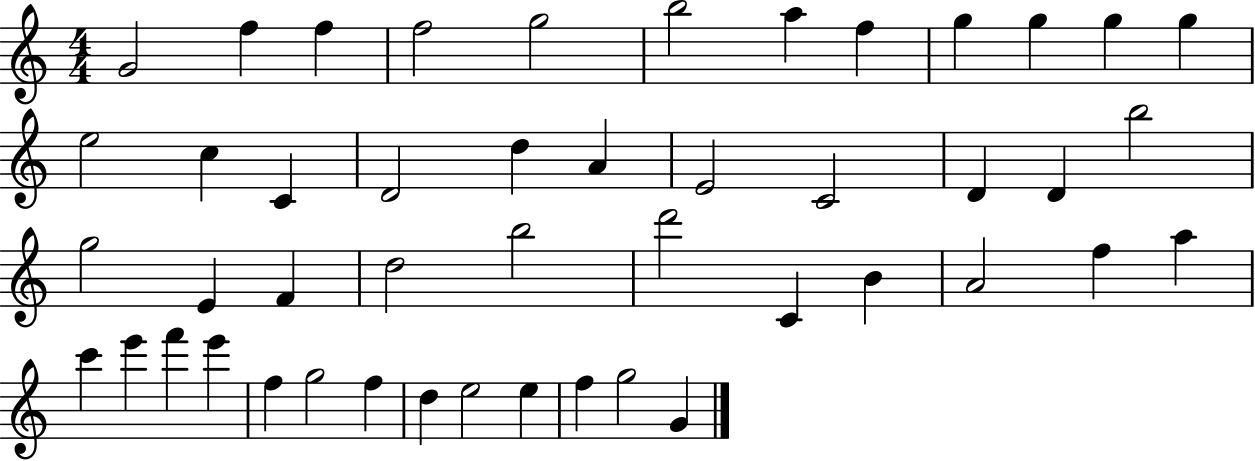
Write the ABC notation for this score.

X:1
T:
M:4/4
L:1/8
K:C
G4 f2 f2 | f4 g4 | b4 a2 f2 | g2 g2 g2 g2 |
e4 c2 C2 | D4 d2 A2 | E4 C4 | D2 D2 b4 |
g4 E2 F2 | d4 b4 | d'4 C2 B2 | A4 f2 a2 |
c'2 e'2 f'2 e'2 | f2 g4 f2 | d2 e4 e2 | f2 g4 G2 |]